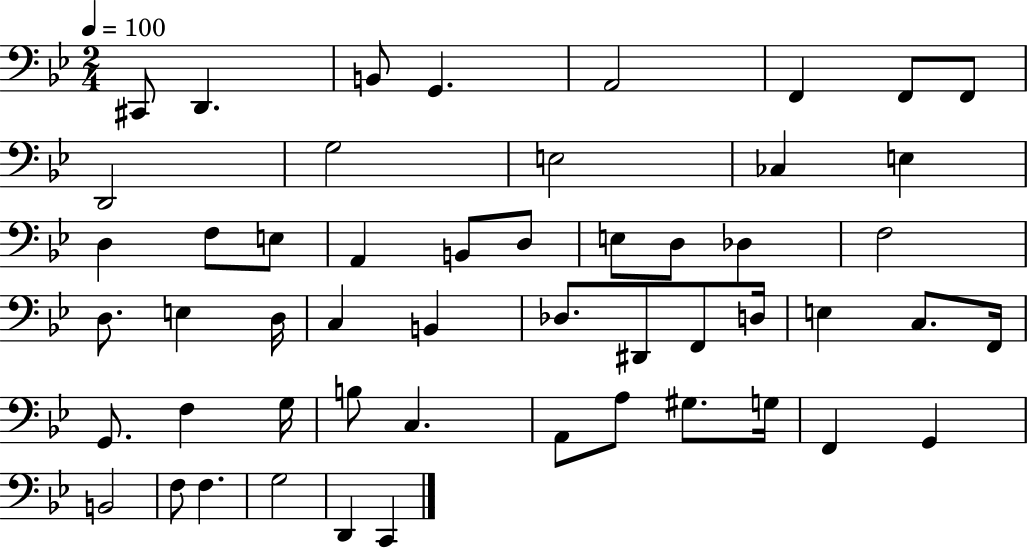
X:1
T:
M:2/4
L:1/8
Q:1/4=100
K:Bb clef=bass
^C,, D,,3 | =B,, G,,3 | A,,4 | F,,2 F,, F,, |
D,,4 | G,4 | =E,4 | _C,2 =E,2 |
D,2 F, =E, | A,,2 =B,, D, | =E, D, _D,2 | F,4 |
D,3/2 =E,2 D,/2 | C,2 =B,,2 | _D,3/2 ^D,, F,, =D,/2 | =E,2 C,3/2 F,,/2 |
G,,3/2 F,2 G,/2 | =B, C,3 | A,, A, ^G,3/2 =G,/2 | F,,2 G,,2 |
=B,,4 | F, F,3 | G,4 | D,,2 C,,2 |]